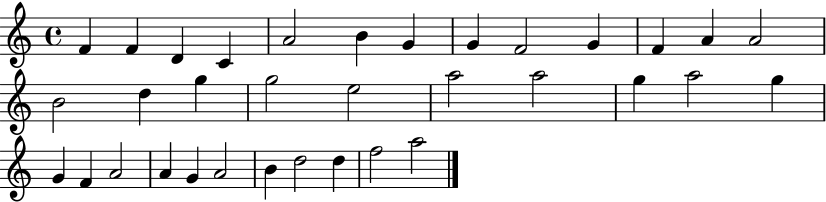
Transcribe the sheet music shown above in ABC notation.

X:1
T:
M:C
L:1/8
K:C
F2 F2 D2 C2 | A4 B2 G2 | G2 F4 G2 | F2 A2 A4 |
B4 d2 g2 | g4 e4 | a4 a4 | g2 a4 g2 |
G2 F2 A4 | A2 G2 A4 | B2 d4 d2 | f4 a4 |]